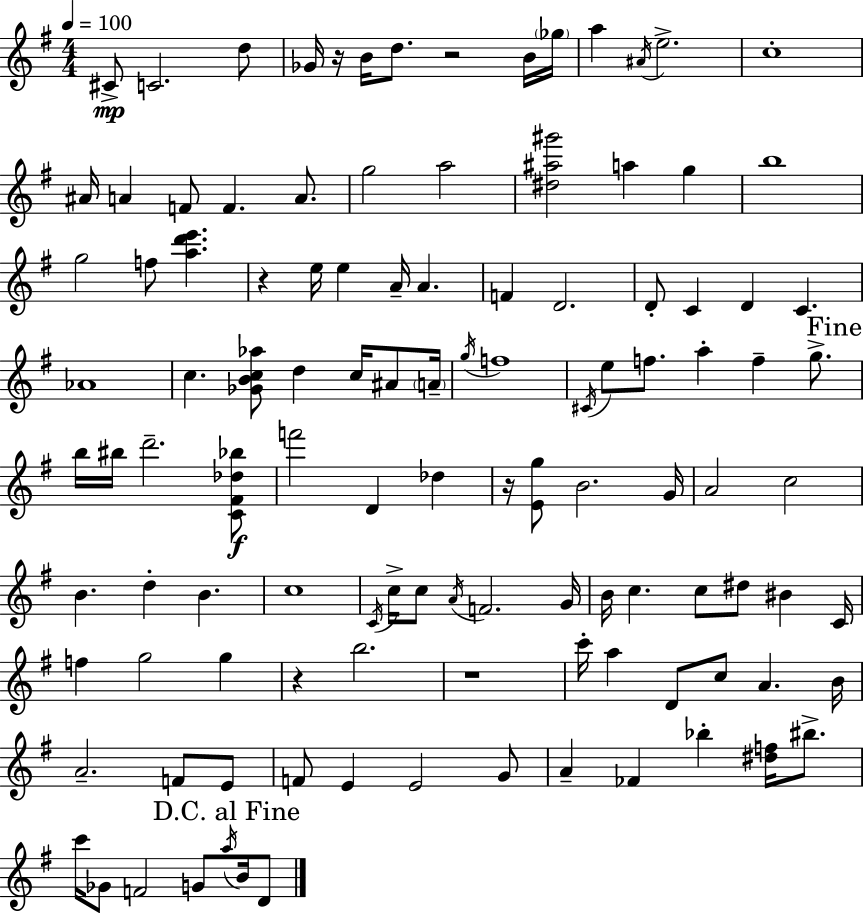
X:1
T:
M:4/4
L:1/8
Q:1/4=100
K:Em
!mp!!accent!^C =C6 d | _G/2 z/2 B/2 d3/2 z4 B/2 _g/2 | a2 {/^A/2} !accent!e6 | .c8 |
^A/2 =A2 =F =F3 =A3/2 | g4 a4 | [^d^a^g']4 =a2 =g2 | b8 |
g4 =f [ad'e']3 | z2 e/2 e2 !tenuto!A/2 A3 | =F2 D6 | .D C2 D2 C3 |
_A8 | c3 [_GBc_a] d2 c/2 ^A !tenuto!=A/2 | {/g/2} =f8 | {/^C/2} e =f3/2 .a2 !tenuto!=f2 !accent!g3/2 "^Fine"|
b/2 ^b/2 !tenuto!d'6 !f![CF_d_b] | =f'4 D2 _d2 | z/2 [Eg] B6 G/2 | A4 c4 |
B3 .d2 B3 | c8 | {/C/2} !accent!c/2 c {/A/2} =F6 G/2 | B/2 c3 c ^d ^B2 C/2 |
=f2 g4 g2 | z2 b6 | z8 | .c'/2 a2 D c A3 B/2 |
!tenuto!A6 =F E | =F E2 E4 G | !tenuto!A2 _F2 ._b2 [^d=f]/2 !accent!^b3/2 | c'/2 _G =F4 =G {/a/2} B/2 D "^D.C. al Fine"|]